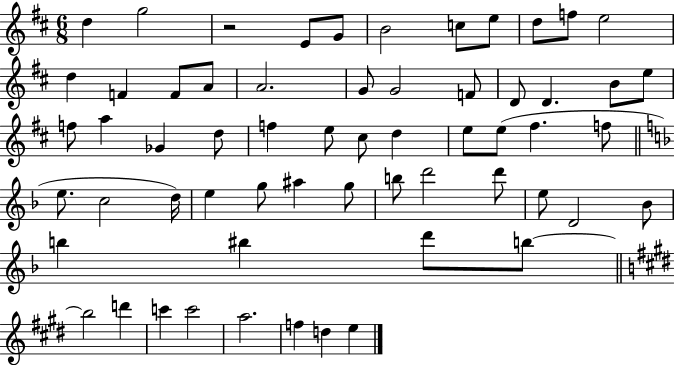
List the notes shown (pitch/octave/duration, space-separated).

D5/q G5/h R/h E4/e G4/e B4/h C5/e E5/e D5/e F5/e E5/h D5/q F4/q F4/e A4/e A4/h. G4/e G4/h F4/e D4/e D4/q. B4/e E5/e F5/e A5/q Gb4/q D5/e F5/q E5/e C#5/e D5/q E5/e E5/e F#5/q. F5/e E5/e. C5/h D5/s E5/q G5/e A#5/q G5/e B5/e D6/h D6/e E5/e D4/h Bb4/e B5/q B#5/q D6/e B5/e B5/h D6/q C6/q C6/h A5/h. F5/q D5/q E5/q